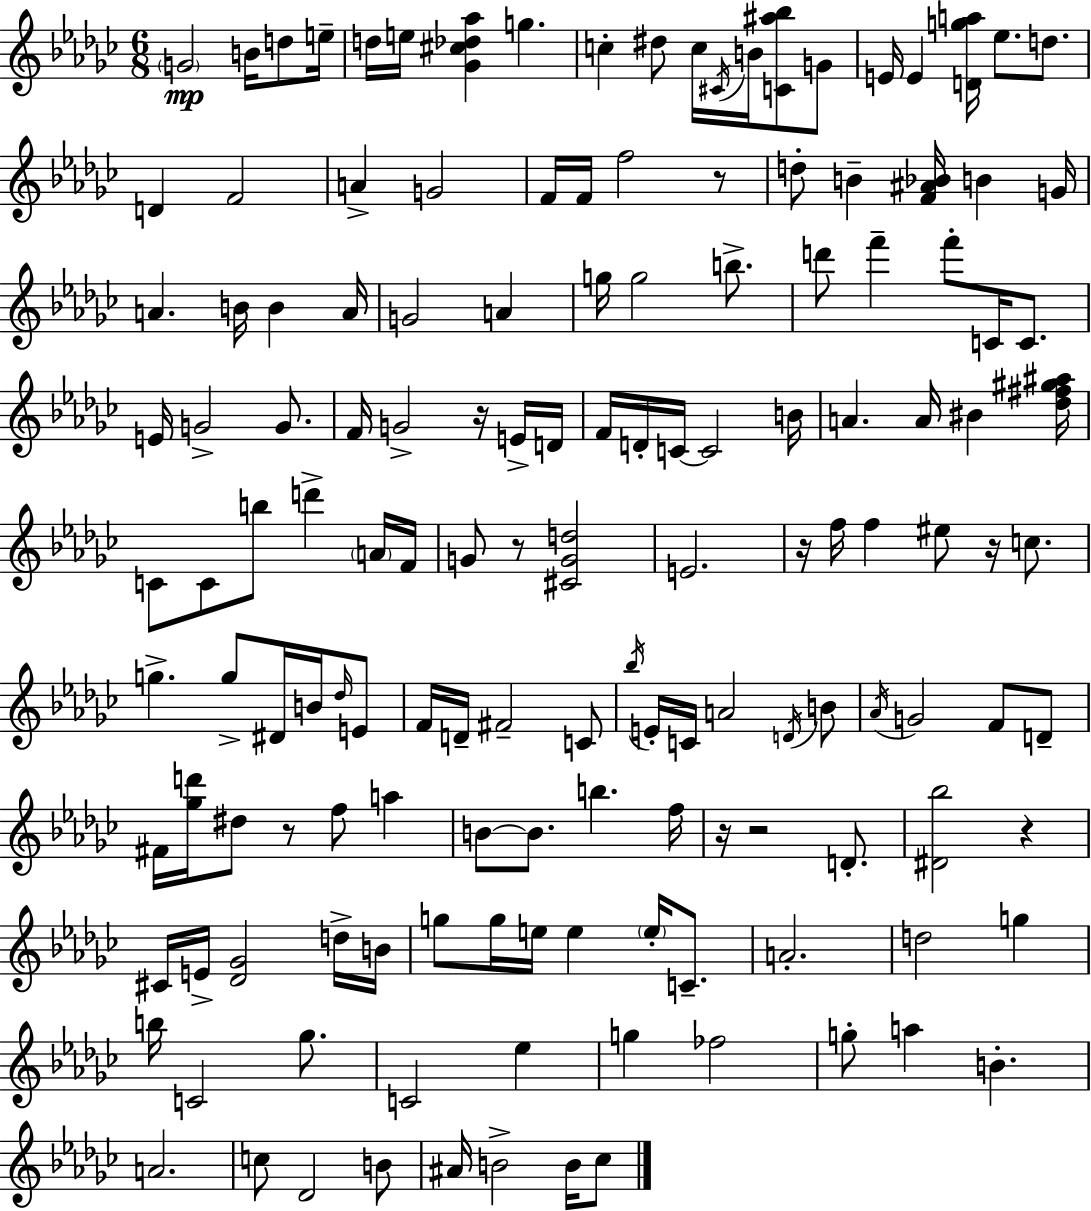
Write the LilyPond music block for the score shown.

{
  \clef treble
  \numericTimeSignature
  \time 6/8
  \key ees \minor
  \parenthesize g'2\mp b'16 d''8 e''16-- | d''16 e''16 <ges' cis'' des'' aes''>4 g''4. | c''4-. dis''8 c''16 \acciaccatura { cis'16 } b'16 <c' ais'' bes''>8 g'8 | e'16 e'4 <d' g'' a''>16 ees''8. d''8. | \break d'4 f'2 | a'4-> g'2 | f'16 f'16 f''2 r8 | d''8-. b'4-- <f' ais' bes'>16 b'4 g'16 | \break a'4. b'16 b'4 a'16 | g'2 a'4 | g''16 g''2 b''8.-> | d'''8 f'''4-- f'''8-. c'16 c'8. | \break e'16 g'2-> g'8. | f'16 g'2-> r16 e'16-> d'16 | f'16 d'16-. c'16~ c'2 b'16 | a'4. a'16 bis'4 <des'' fis'' gis'' ais''>16 | \break c'8 c'8 b''8 d'''4-> \parenthesize a'16 f'16 | g'8 r8 <cis' g' d''>2 | e'2. | r16 f''16 f''4 eis''8 r16 c''8. | \break g''4.-> g''8-> dis'16 b'16 \grace { des''16 } e'8 | f'16 d'16-- fis'2-- c'8 | \acciaccatura { bes''16 } e'16-. c'16 a'2 \acciaccatura { d'16 } b'8 | \acciaccatura { aes'16 } g'2 f'8 d'8-- | \break fis'16 <ges'' d'''>16 dis''8 r8 f''8 a''4 | b'8~ b'8. b''4. f''16 | r16 r2 d'8.-. | <dis' bes''>2 r4 | \break cis'16 e'16-> <des' ges'>2 d''16-> b'16 | g''8 g''16 e''16 e''4 \parenthesize e''16-. c'8.-- | a'2.-. | d''2 g''4 | \break b''16 c'2 ges''8. | c'2 ees''4 | g''4 fes''2 | g''8-. a''4 b'4.-. | \break a'2. | c''8 des'2 b'8 | ais'16 b'2-> b'16 ces''8 | \bar "|."
}